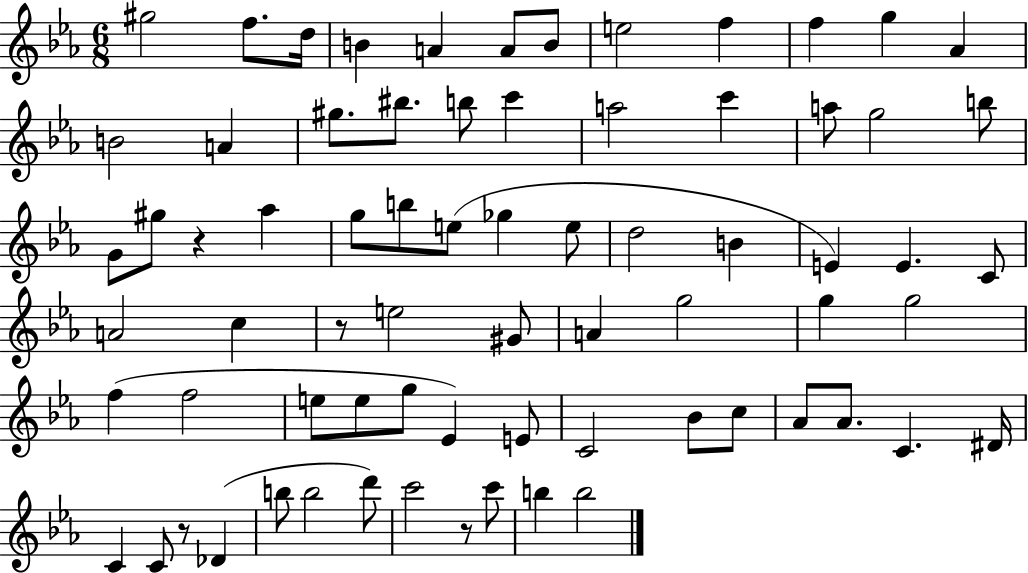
{
  \clef treble
  \numericTimeSignature
  \time 6/8
  \key ees \major
  gis''2 f''8. d''16 | b'4 a'4 a'8 b'8 | e''2 f''4 | f''4 g''4 aes'4 | \break b'2 a'4 | gis''8. bis''8. b''8 c'''4 | a''2 c'''4 | a''8 g''2 b''8 | \break g'8 gis''8 r4 aes''4 | g''8 b''8 e''8( ges''4 e''8 | d''2 b'4 | e'4) e'4. c'8 | \break a'2 c''4 | r8 e''2 gis'8 | a'4 g''2 | g''4 g''2 | \break f''4( f''2 | e''8 e''8 g''8 ees'4) e'8 | c'2 bes'8 c''8 | aes'8 aes'8. c'4. dis'16 | \break c'4 c'8 r8 des'4( | b''8 b''2 d'''8) | c'''2 r8 c'''8 | b''4 b''2 | \break \bar "|."
}